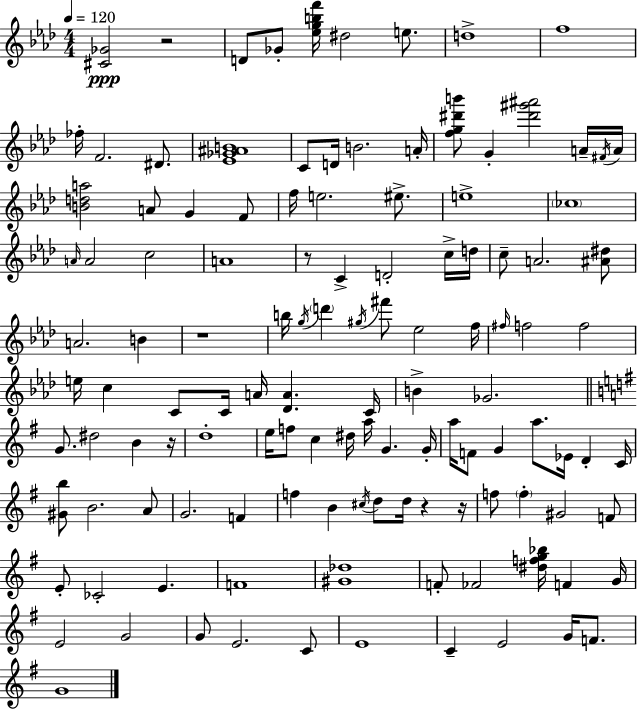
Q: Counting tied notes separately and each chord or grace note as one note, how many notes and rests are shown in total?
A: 122